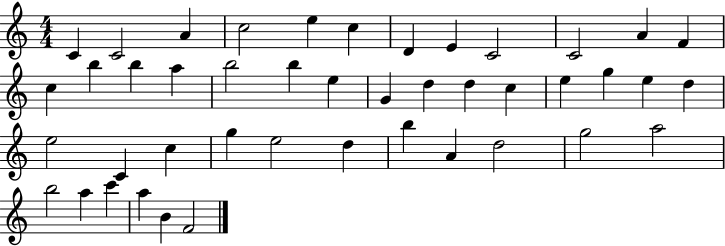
X:1
T:
M:4/4
L:1/8
K:C
C2 C4 A2 | c4 e2 c2 | D2 E2 C4 | C4 A2 F2 |
c2 b2 b2 a2 | b4 b2 e2 | G2 d2 d2 c2 | e2 g2 e2 d2 |
e4 C2 c2 | g2 e4 d2 | b2 A2 d4 | g4 a4 |
b4 a2 c'2 | a2 B2 F4 |]